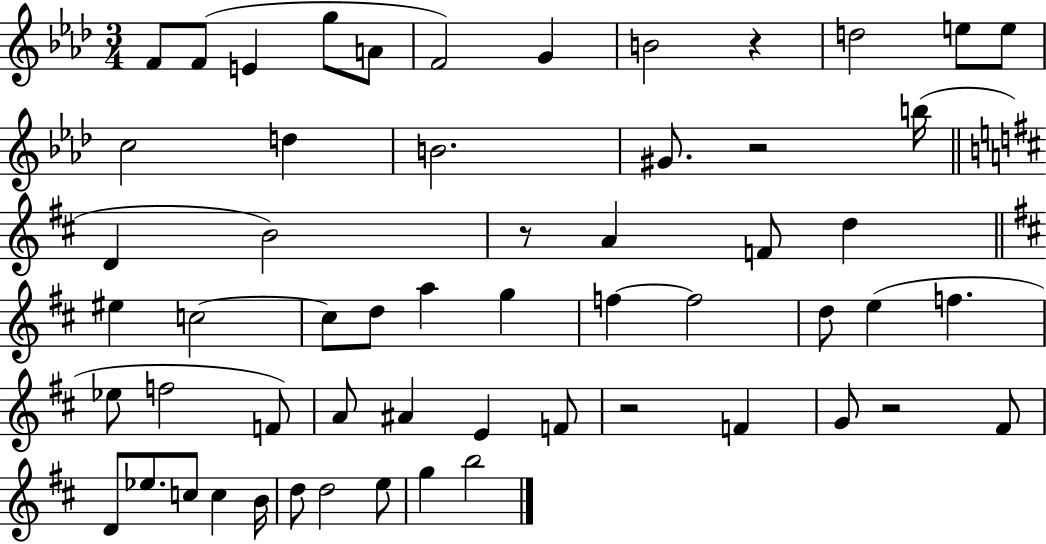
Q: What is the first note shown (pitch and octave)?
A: F4